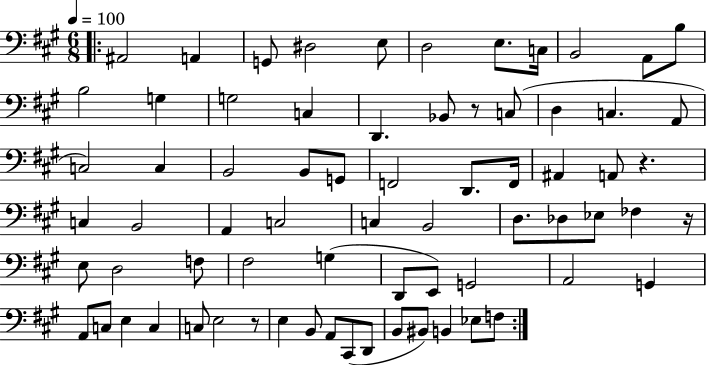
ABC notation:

X:1
T:
M:6/8
L:1/8
Q:1/4=100
K:A clef=bass
|: ^A,,4 =A,,2 | =G,, ^D,4 E, | D,4 E,3/2 =C,/2 | B,,4 A,, B, |
B,4 =G,2 | =G,4 =C,2 | D,,3 _B,, z (=C, | D,2 =C,3 A,, |
=C,4) =C,2 | B,,4 B,, =G,, | =F,,4 D,,3/2 =F,,/2 | ^A,,2 =A,, z3 |
=C,2 B,,4 | A,,2 =C,4 | =C,2 B,,4 | D,3/2 _D, _E, _F,2 z/2 |
E, D,4 =F, | F,4 (=G,2 | D,, E,,) =G,,4 | A,,4 =G,,2 |
A,, =C, E,2 =C,2 | =C, E,4 z | E,2 B,, A,, (C,, D,, | B,, ^B,,) =B,,2 _E, =F, :|